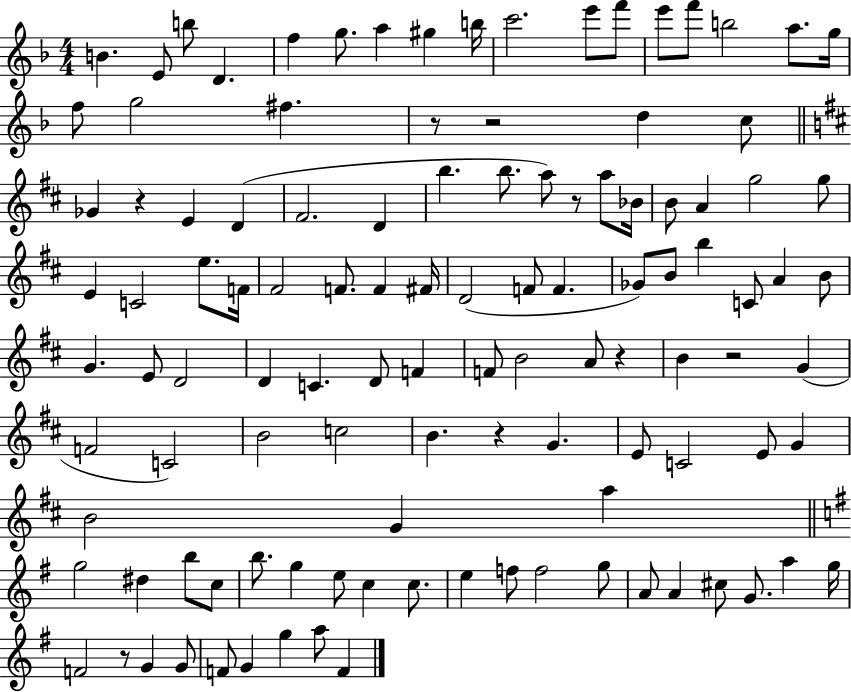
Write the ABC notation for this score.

X:1
T:
M:4/4
L:1/8
K:F
=B3 E =b D3 | f2 g3/2 a2 ^g2 =b/2 | c'6 e' f' | e' f' =b4 a3/2 g/2 |
f g4 ^f3 | z z4 d2 c ||
K:D
_G2 z2 E2 (D2 | F6 D2 | b3 b3/2 a) z a _B/2 | B A2 g4 g |
E2 =C4 e3/2 =F/2 | F4 =F3/2 =F2 ^F/2 | (D4 =F =F3 | _G) B b2 =C A2 B |
G3 E D4 | D2 =C3 D =F2 | =F B4 A z2 | B2 z4 (G2 |
=F4 =C4) | B4 =c4 | B3 z2 G3 | E =C4 E G2 |
B4 G2 a2 ||
K:G
g4 ^d2 b c | b3/2 g2 e c2 c3/2 | e2 =f =f4 g | A A2 ^c G3/2 a2 g/2 |
=F4 z G2 G | =F G2 g2 a =F2 |]